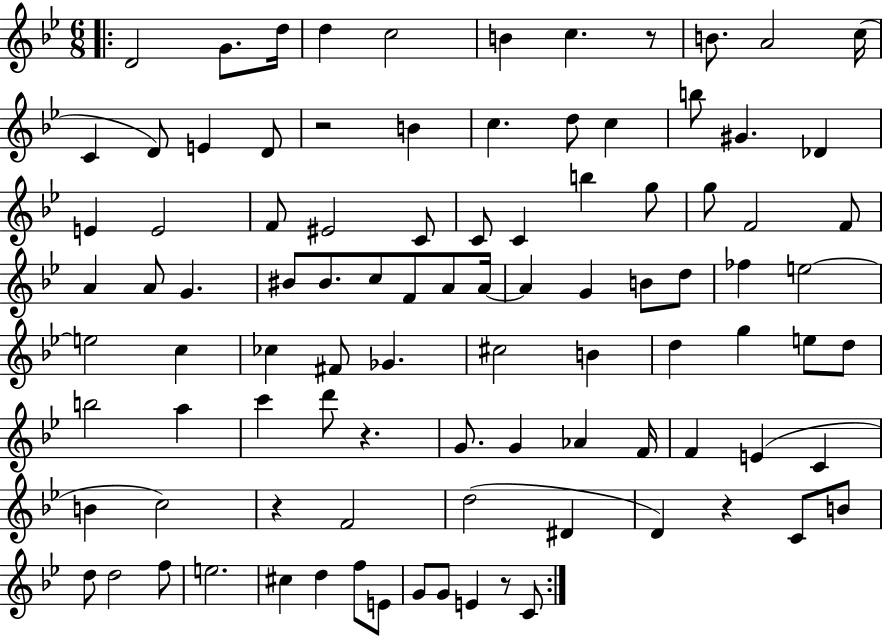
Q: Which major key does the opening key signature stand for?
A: Bb major